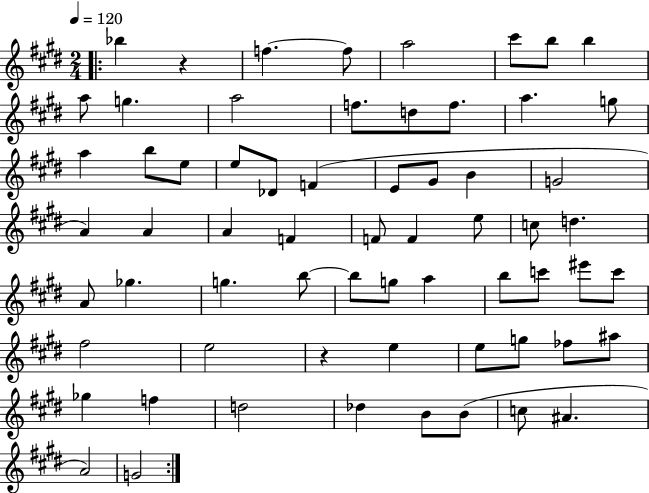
Bb5/q R/q F5/q. F5/e A5/h C#6/e B5/e B5/q A5/e G5/q. A5/h F5/e. D5/e F5/e. A5/q. G5/e A5/q B5/e E5/e E5/e Db4/e F4/q E4/e G#4/e B4/q G4/h A4/q A4/q A4/q F4/q F4/e F4/q E5/e C5/e D5/q. A4/e Gb5/q. G5/q. B5/e B5/e G5/e A5/q B5/e C6/e E#6/e C6/e F#5/h E5/h R/q E5/q E5/e G5/e Fb5/e A#5/e Gb5/q F5/q D5/h Db5/q B4/e B4/e C5/e A#4/q. A4/h G4/h